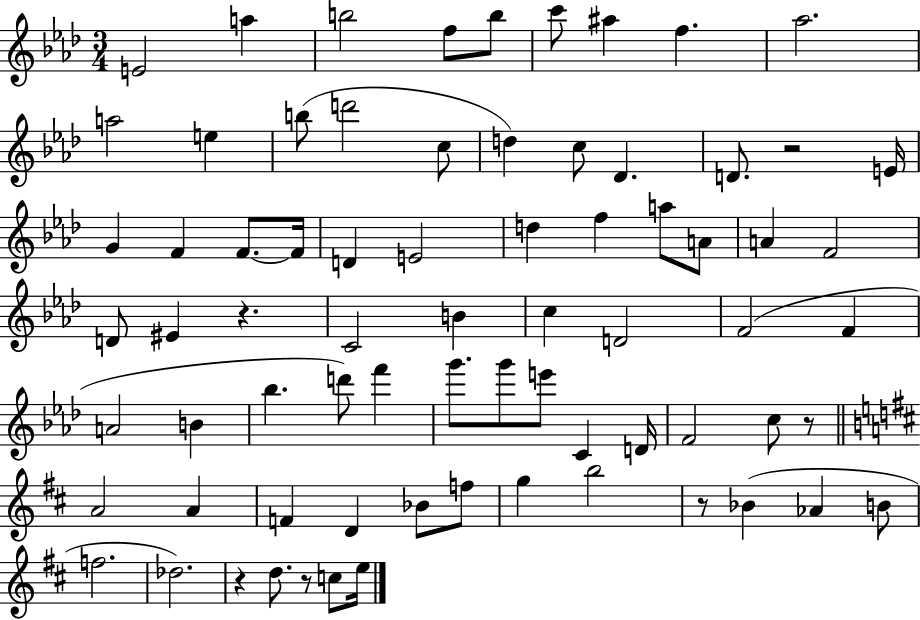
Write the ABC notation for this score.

X:1
T:
M:3/4
L:1/8
K:Ab
=E4 =a2 | =b4 f =b | c' ^a2 f3 | a6 |
=a4 =e2 | (=b =d'4 c | =d2) c _D3 | =D3/2 z4 =E/2 |
G2 F2 F3/2- F/2 | =D2 =E4 | =d2 f2 =a =A | =A2 F4 |
=D ^E2 z3 | C4 =B2 | c2 =D4 | (F4 F2 |
=A4 =B2 | b3 =d') f'2 | g'3/2 g' =e' C2 =D/2 | F4 c z ||
K:D
A4 A2 | =F2 D2 _B =f | g2 b4 | z (_B2 _A2 =B |
=f6 | _d6) | z2 d3/2 z =c e/2 |]